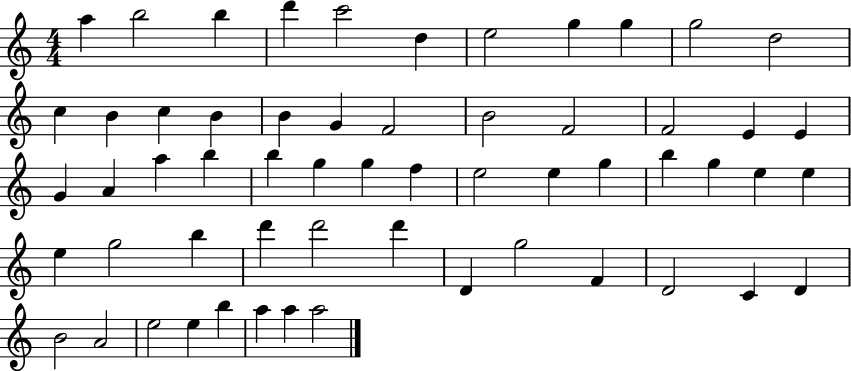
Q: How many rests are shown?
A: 0